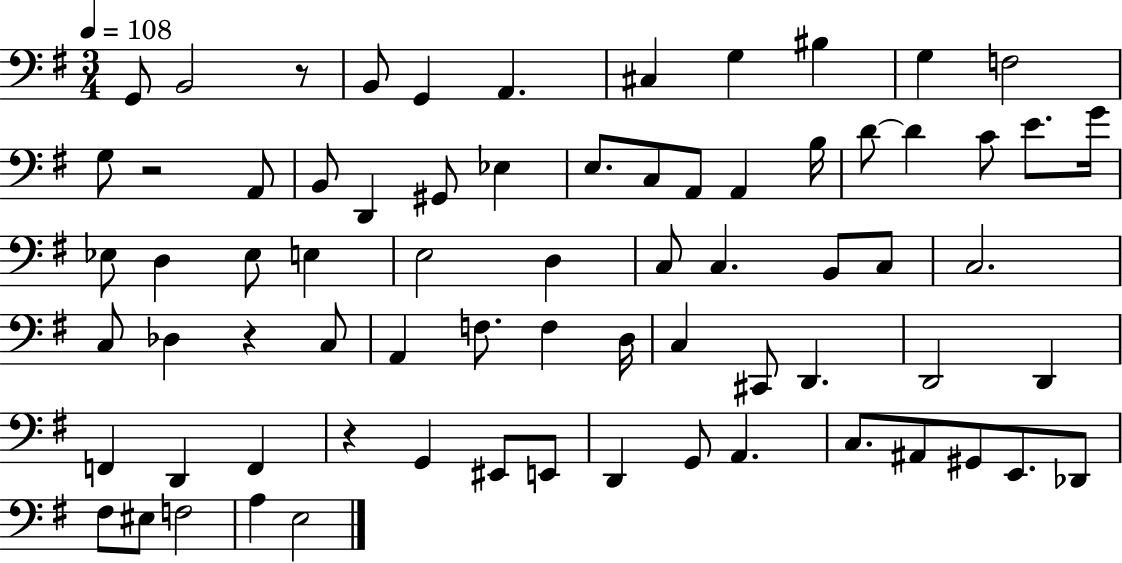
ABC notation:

X:1
T:
M:3/4
L:1/8
Q:1/4=108
K:G clef=bass
G,, B,,4 z | B,, G,,2 A,,3 | ^C,2 G,2 ^B,2 | G,2 =F,4 |
G, z4 A,, | B,, D,,2 ^G,, _E,2 | E,3/2 C, A,, A,,2 B,/2 | D- D2 C E3/2 G/2 |
_E, D,2 _E, =E,2 | E,4 D,2 | C, C,3 B,, C, | C,6 |
C, _D,2 z2 C, | A,,2 =F,3/2 =F,2 D,/2 | C,2 ^C,, D,,3 | D,,4 D,,2 |
=F,,2 D,,2 =F,,2 | z2 G,,2 ^E,, =E,, | D,,2 G,, A,,3 | C,3/2 ^A,, ^G,, E,,3/2 _D,, |
F, ^E, =F,4 | A,2 E,4 |]